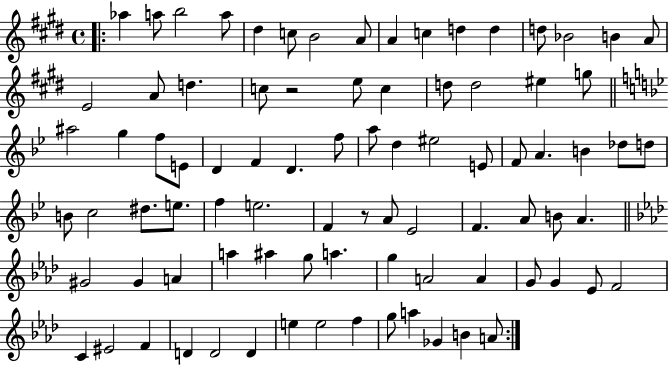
Ab5/q A5/e B5/h A5/e D#5/q C5/e B4/h A4/e A4/q C5/q D5/q D5/q D5/e Bb4/h B4/q A4/e E4/h A4/e D5/q. C5/e R/h E5/e C5/q D5/e D5/h E#5/q G5/e A#5/h G5/q F5/e E4/e D4/q F4/q D4/q. F5/e A5/e D5/q E#5/h E4/e F4/e A4/q. B4/q Db5/e D5/e B4/e C5/h D#5/e. E5/e. F5/q E5/h. F4/q R/e A4/e Eb4/h F4/q. A4/e B4/e A4/q. G#4/h G#4/q A4/q A5/q A#5/q G5/e A5/q. G5/q A4/h A4/q G4/e G4/q Eb4/e F4/h C4/q E#4/h F4/q D4/q D4/h D4/q E5/q E5/h F5/q G5/e A5/q Gb4/q B4/q A4/e